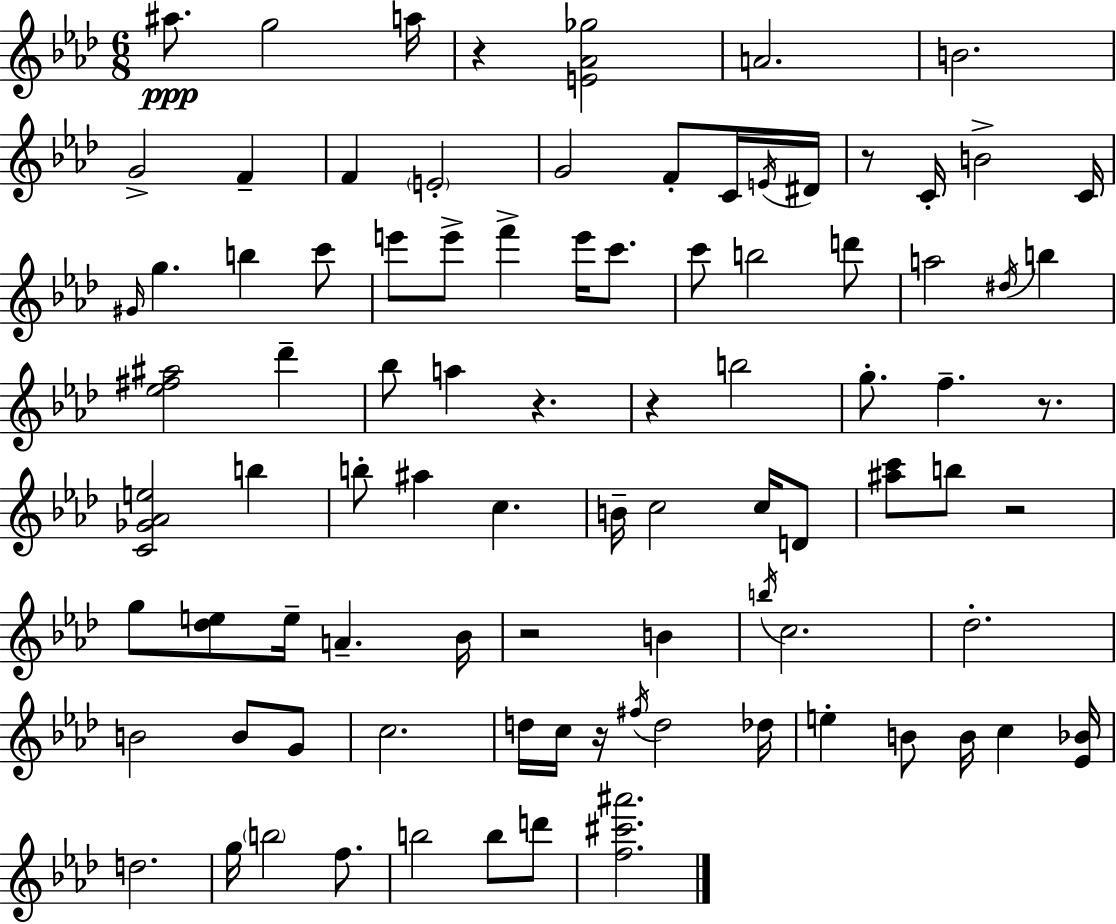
X:1
T:
M:6/8
L:1/8
K:Ab
!ppp!^a3/2 g4 =a/2 | z2 [=EA_g]4 | =A6 | =B6 |
!accent!G4 !tenuto!F2 | F2 .=E4 | G4 .F C/2 {/=E/2} ^D/2 | z .C/2 !accent!=B4 C/2 |
{^G/2} =g3 =b2 c' | =e' !accent!=e' !accent!f'2 =e'/2 c'3/2 | c' =b4 =d' | =a4 {/^d/2} =b2 |
[e^f^a]4 !tenuto!d'2 | b =a2 z3 | z2 =b4 | .g3/2 !tenuto!f3 z3/2 |
[C_GA=e]4 =b2 | .=b ^a2 c3 | !tenuto!=B/2 c4 c/2 =D | [^ac'] =b z4 |
g [d=e] !tenuto!=e/2 !tenuto!=A3 B/2 | z4 =B2 | {/=b/2} c6 | .d6 |
=B4 =B G | c6 | =d/2 c/2 z/2 {/^f/2} =d4 _d/2 | .=e2 =B =B/2 c2 [_E_B]/2 |
=d6 | g/2 =b4 f3/2 | =b4 =b =d' | [f^c'^a']6 |]